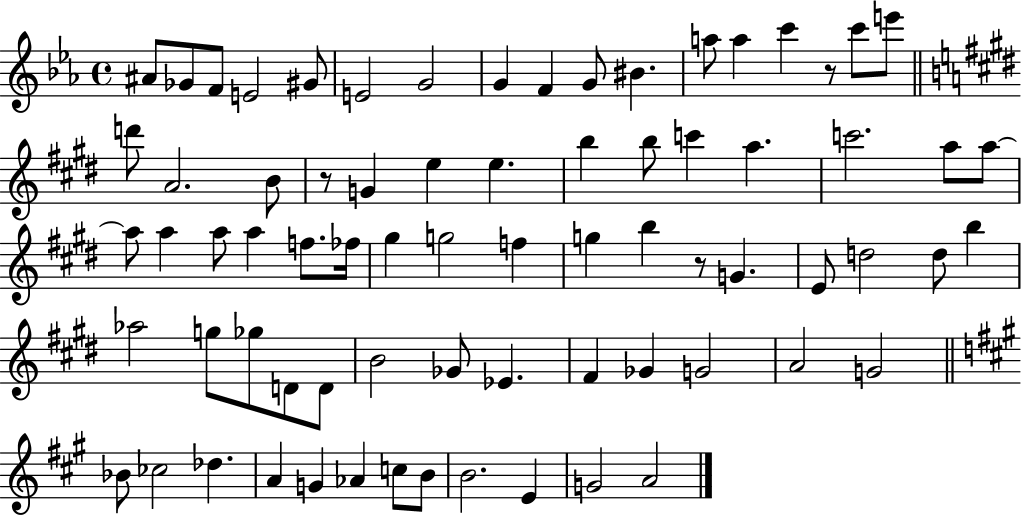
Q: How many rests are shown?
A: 3